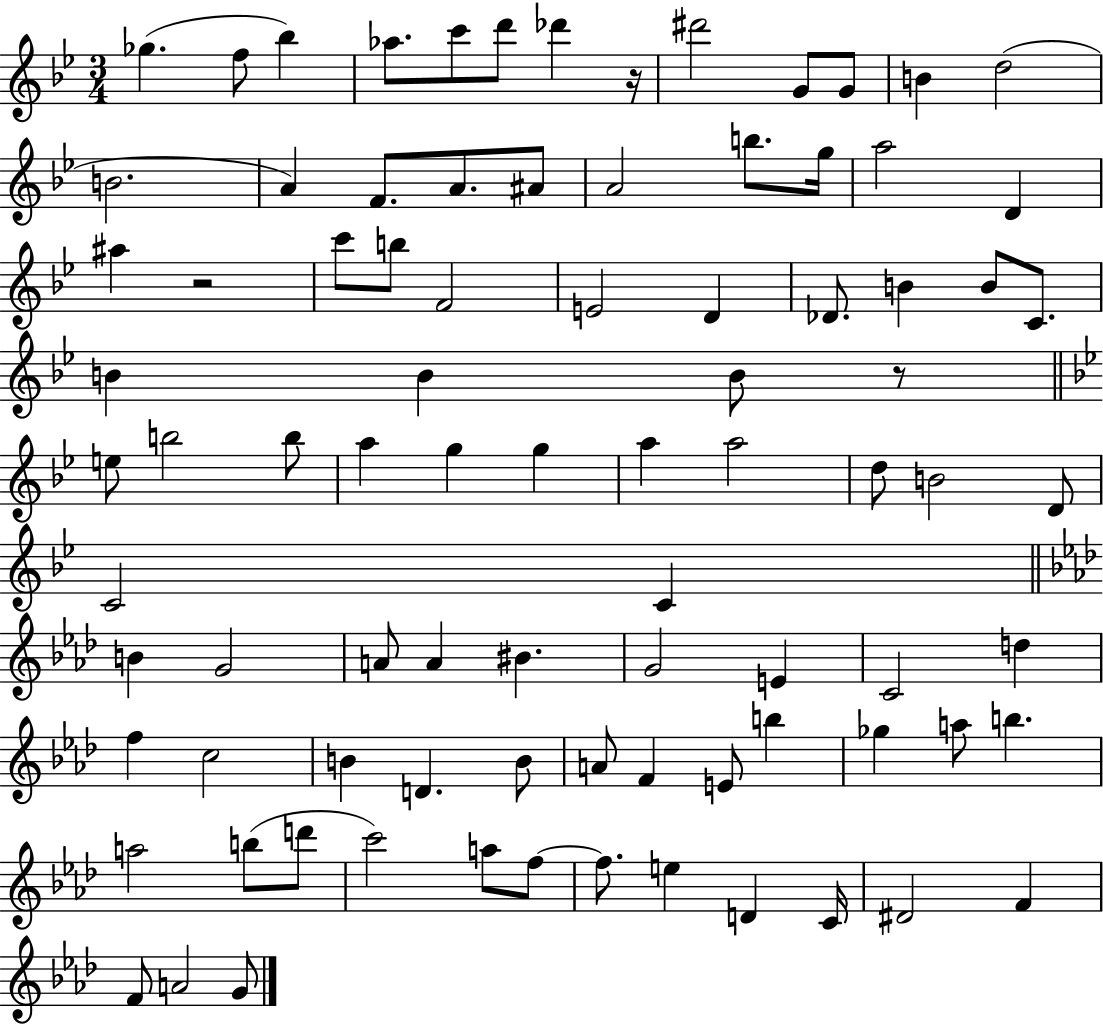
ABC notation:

X:1
T:
M:3/4
L:1/8
K:Bb
(_g3 f b2) | _a3/2 c' d' _d'2 z/2 | ^d'4 G G | =B2 (d4 |
=B6 | A2) F3/2 A3/2 ^A | A4 =b3/2 g/2 | a4 D2 |
^a2 z4 | c' =b F4 | =E4 D2 | _D3/2 =B2 =B C3/2 |
=B2 =B2 =B z ||
K:Bb
=e =b4 =b | a2 g2 g2 | a2 a4 | d =B4 D |
C4 C2 ||
K:Ab
=B2 G4 | =A =A2 ^B3 | G4 =E2 | C4 =d2 |
f2 c4 | =B2 =D3 =B | =A F2 =E =b2 | _g2 =a =b3 |
=a4 (=b =d' | c'4) =a f- | f3/2 =e2 =D2 C/2 | ^D4 F2 |
F =A4 G |]